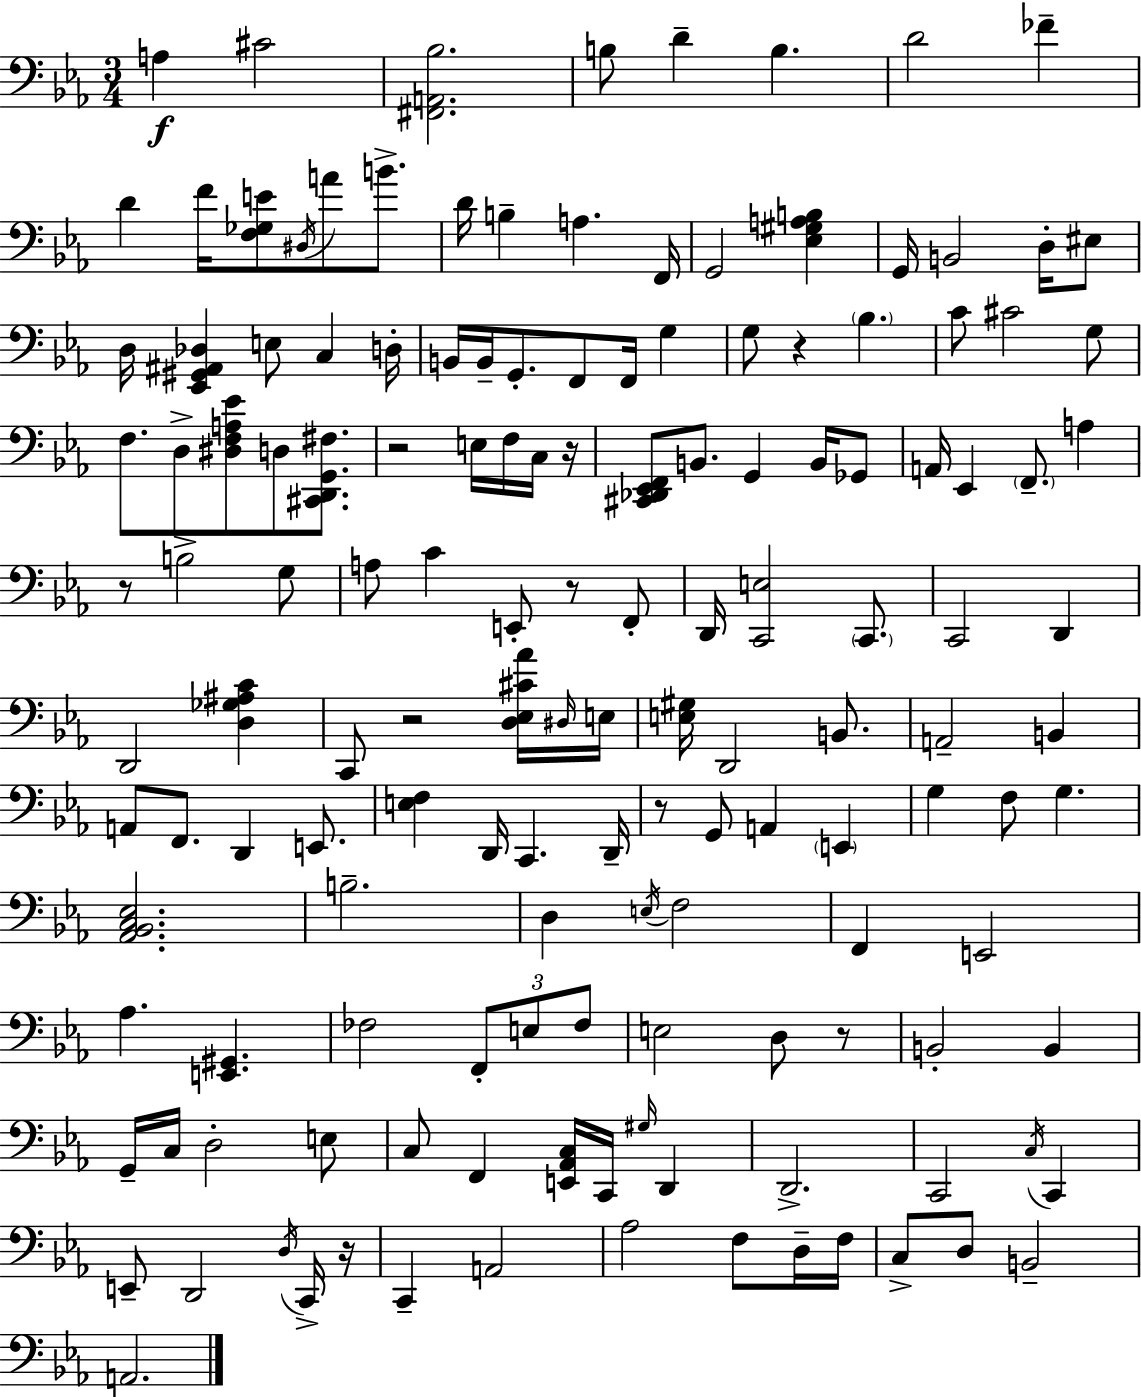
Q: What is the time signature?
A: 3/4